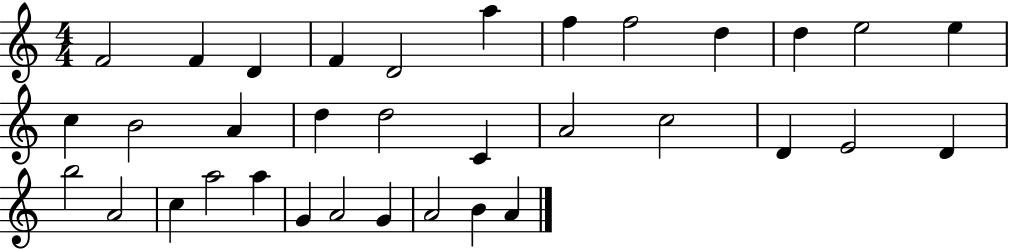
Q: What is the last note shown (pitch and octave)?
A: A4